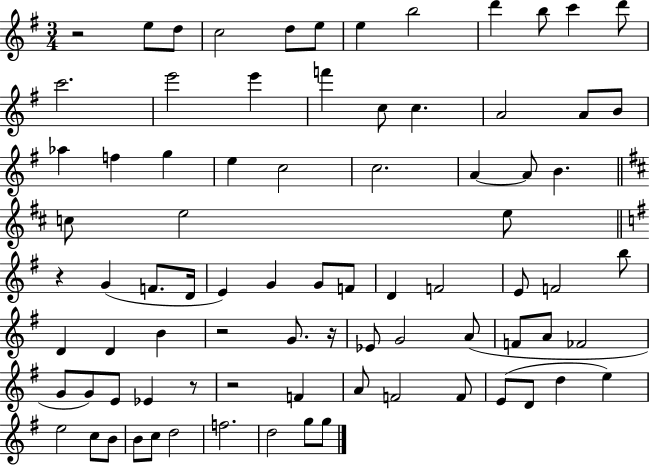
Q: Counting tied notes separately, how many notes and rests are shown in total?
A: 82